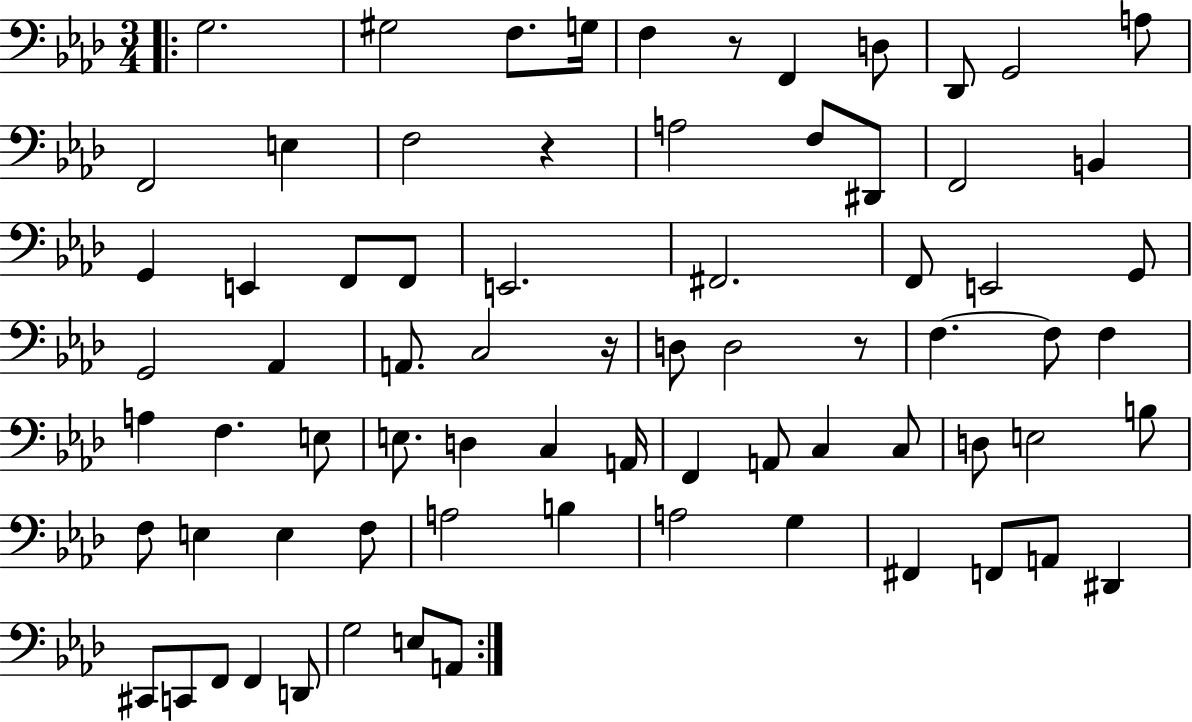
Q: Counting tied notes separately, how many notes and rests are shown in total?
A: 74